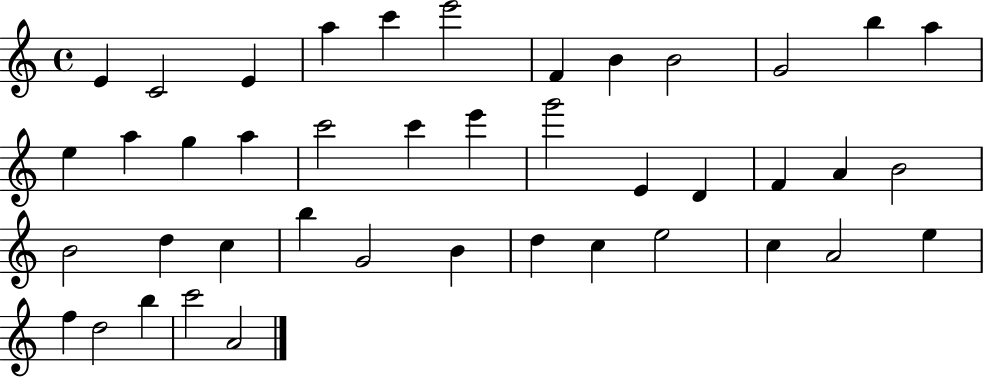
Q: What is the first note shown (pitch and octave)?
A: E4